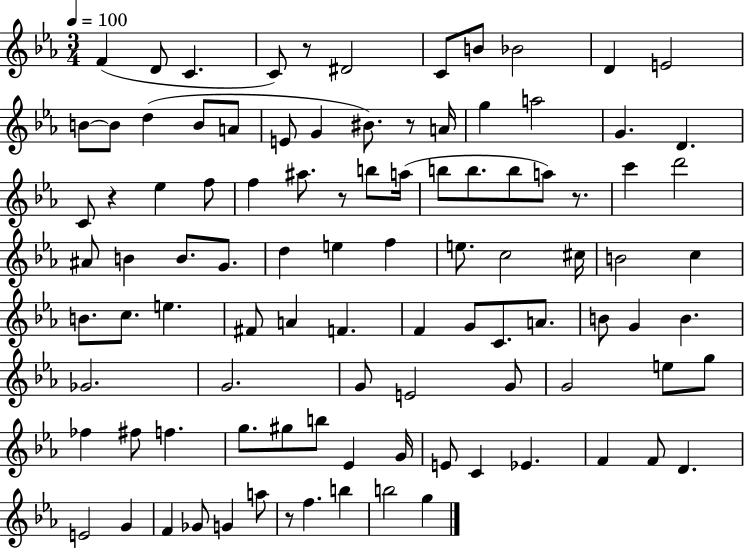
F4/q D4/e C4/q. C4/e R/e D#4/h C4/e B4/e Bb4/h D4/q E4/h B4/e B4/e D5/q B4/e A4/e E4/e G4/q B#4/e. R/e A4/s G5/q A5/h G4/q. D4/q. C4/e R/q Eb5/q F5/e F5/q A#5/e. R/e B5/e A5/s B5/e B5/e. B5/e A5/e R/e. C6/q D6/h A#4/e B4/q B4/e. G4/e. D5/q E5/q F5/q E5/e. C5/h C#5/s B4/h C5/q B4/e. C5/e. E5/q. F#4/e A4/q F4/q. F4/q G4/e C4/e. A4/e. B4/e G4/q B4/q. Gb4/h. G4/h. G4/e E4/h G4/e G4/h E5/e G5/e Fb5/q F#5/e F5/q. G5/e. G#5/e B5/e Eb4/q G4/s E4/e C4/q Eb4/q. F4/q F4/e D4/q. E4/h G4/q F4/q Gb4/e G4/q A5/e R/e F5/q. B5/q B5/h G5/q